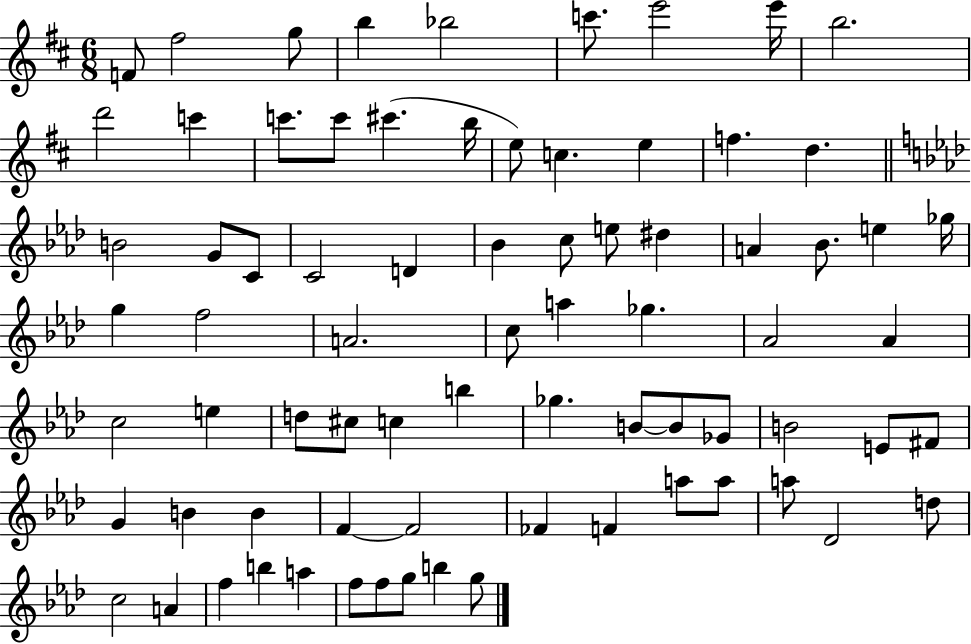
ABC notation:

X:1
T:
M:6/8
L:1/8
K:D
=F ^f4 g | b2 _b4 | =c'3/2 e'4 e'/2 | b6 |
d'4 =c'2 | =c'3/2 =c' (^c'3 b/2 | e) =c3 e2 | =f3 d3 ||
K:Ab
=B4 G C | C4 =D2 | B2 c =e ^d2 | =A2 B3/2 =e2 _g/2 |
g2 f4 | =A6 | c =a2 _g3 | A4 A2 |
c4 =e2 | =d ^c =c2 =b2 | _g3 =B- =B _G | =B4 =E ^F |
G2 =B2 =B2 | F2- F4 | _F2 =F2 =a =a | =a D4 =d |
c4 =A2 | f2 =b2 =a2 | f f g =b2 g |]